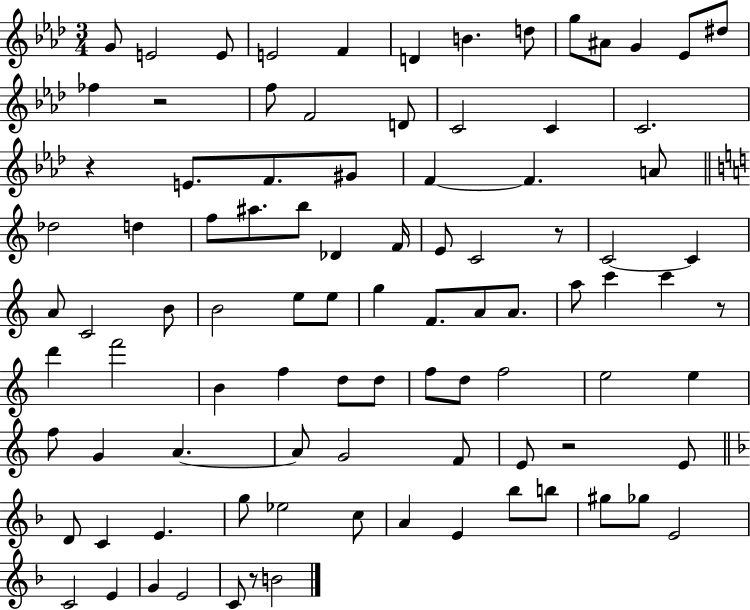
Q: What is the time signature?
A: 3/4